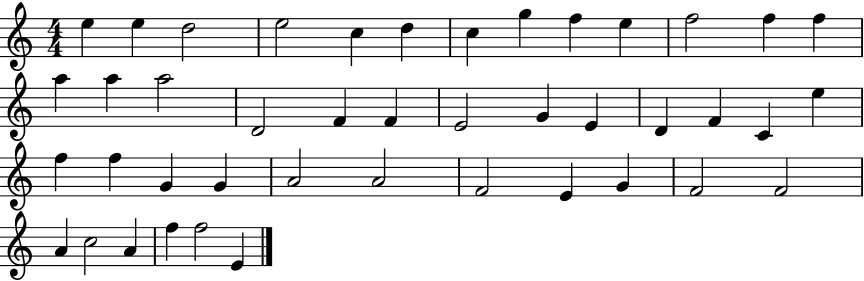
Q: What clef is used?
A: treble